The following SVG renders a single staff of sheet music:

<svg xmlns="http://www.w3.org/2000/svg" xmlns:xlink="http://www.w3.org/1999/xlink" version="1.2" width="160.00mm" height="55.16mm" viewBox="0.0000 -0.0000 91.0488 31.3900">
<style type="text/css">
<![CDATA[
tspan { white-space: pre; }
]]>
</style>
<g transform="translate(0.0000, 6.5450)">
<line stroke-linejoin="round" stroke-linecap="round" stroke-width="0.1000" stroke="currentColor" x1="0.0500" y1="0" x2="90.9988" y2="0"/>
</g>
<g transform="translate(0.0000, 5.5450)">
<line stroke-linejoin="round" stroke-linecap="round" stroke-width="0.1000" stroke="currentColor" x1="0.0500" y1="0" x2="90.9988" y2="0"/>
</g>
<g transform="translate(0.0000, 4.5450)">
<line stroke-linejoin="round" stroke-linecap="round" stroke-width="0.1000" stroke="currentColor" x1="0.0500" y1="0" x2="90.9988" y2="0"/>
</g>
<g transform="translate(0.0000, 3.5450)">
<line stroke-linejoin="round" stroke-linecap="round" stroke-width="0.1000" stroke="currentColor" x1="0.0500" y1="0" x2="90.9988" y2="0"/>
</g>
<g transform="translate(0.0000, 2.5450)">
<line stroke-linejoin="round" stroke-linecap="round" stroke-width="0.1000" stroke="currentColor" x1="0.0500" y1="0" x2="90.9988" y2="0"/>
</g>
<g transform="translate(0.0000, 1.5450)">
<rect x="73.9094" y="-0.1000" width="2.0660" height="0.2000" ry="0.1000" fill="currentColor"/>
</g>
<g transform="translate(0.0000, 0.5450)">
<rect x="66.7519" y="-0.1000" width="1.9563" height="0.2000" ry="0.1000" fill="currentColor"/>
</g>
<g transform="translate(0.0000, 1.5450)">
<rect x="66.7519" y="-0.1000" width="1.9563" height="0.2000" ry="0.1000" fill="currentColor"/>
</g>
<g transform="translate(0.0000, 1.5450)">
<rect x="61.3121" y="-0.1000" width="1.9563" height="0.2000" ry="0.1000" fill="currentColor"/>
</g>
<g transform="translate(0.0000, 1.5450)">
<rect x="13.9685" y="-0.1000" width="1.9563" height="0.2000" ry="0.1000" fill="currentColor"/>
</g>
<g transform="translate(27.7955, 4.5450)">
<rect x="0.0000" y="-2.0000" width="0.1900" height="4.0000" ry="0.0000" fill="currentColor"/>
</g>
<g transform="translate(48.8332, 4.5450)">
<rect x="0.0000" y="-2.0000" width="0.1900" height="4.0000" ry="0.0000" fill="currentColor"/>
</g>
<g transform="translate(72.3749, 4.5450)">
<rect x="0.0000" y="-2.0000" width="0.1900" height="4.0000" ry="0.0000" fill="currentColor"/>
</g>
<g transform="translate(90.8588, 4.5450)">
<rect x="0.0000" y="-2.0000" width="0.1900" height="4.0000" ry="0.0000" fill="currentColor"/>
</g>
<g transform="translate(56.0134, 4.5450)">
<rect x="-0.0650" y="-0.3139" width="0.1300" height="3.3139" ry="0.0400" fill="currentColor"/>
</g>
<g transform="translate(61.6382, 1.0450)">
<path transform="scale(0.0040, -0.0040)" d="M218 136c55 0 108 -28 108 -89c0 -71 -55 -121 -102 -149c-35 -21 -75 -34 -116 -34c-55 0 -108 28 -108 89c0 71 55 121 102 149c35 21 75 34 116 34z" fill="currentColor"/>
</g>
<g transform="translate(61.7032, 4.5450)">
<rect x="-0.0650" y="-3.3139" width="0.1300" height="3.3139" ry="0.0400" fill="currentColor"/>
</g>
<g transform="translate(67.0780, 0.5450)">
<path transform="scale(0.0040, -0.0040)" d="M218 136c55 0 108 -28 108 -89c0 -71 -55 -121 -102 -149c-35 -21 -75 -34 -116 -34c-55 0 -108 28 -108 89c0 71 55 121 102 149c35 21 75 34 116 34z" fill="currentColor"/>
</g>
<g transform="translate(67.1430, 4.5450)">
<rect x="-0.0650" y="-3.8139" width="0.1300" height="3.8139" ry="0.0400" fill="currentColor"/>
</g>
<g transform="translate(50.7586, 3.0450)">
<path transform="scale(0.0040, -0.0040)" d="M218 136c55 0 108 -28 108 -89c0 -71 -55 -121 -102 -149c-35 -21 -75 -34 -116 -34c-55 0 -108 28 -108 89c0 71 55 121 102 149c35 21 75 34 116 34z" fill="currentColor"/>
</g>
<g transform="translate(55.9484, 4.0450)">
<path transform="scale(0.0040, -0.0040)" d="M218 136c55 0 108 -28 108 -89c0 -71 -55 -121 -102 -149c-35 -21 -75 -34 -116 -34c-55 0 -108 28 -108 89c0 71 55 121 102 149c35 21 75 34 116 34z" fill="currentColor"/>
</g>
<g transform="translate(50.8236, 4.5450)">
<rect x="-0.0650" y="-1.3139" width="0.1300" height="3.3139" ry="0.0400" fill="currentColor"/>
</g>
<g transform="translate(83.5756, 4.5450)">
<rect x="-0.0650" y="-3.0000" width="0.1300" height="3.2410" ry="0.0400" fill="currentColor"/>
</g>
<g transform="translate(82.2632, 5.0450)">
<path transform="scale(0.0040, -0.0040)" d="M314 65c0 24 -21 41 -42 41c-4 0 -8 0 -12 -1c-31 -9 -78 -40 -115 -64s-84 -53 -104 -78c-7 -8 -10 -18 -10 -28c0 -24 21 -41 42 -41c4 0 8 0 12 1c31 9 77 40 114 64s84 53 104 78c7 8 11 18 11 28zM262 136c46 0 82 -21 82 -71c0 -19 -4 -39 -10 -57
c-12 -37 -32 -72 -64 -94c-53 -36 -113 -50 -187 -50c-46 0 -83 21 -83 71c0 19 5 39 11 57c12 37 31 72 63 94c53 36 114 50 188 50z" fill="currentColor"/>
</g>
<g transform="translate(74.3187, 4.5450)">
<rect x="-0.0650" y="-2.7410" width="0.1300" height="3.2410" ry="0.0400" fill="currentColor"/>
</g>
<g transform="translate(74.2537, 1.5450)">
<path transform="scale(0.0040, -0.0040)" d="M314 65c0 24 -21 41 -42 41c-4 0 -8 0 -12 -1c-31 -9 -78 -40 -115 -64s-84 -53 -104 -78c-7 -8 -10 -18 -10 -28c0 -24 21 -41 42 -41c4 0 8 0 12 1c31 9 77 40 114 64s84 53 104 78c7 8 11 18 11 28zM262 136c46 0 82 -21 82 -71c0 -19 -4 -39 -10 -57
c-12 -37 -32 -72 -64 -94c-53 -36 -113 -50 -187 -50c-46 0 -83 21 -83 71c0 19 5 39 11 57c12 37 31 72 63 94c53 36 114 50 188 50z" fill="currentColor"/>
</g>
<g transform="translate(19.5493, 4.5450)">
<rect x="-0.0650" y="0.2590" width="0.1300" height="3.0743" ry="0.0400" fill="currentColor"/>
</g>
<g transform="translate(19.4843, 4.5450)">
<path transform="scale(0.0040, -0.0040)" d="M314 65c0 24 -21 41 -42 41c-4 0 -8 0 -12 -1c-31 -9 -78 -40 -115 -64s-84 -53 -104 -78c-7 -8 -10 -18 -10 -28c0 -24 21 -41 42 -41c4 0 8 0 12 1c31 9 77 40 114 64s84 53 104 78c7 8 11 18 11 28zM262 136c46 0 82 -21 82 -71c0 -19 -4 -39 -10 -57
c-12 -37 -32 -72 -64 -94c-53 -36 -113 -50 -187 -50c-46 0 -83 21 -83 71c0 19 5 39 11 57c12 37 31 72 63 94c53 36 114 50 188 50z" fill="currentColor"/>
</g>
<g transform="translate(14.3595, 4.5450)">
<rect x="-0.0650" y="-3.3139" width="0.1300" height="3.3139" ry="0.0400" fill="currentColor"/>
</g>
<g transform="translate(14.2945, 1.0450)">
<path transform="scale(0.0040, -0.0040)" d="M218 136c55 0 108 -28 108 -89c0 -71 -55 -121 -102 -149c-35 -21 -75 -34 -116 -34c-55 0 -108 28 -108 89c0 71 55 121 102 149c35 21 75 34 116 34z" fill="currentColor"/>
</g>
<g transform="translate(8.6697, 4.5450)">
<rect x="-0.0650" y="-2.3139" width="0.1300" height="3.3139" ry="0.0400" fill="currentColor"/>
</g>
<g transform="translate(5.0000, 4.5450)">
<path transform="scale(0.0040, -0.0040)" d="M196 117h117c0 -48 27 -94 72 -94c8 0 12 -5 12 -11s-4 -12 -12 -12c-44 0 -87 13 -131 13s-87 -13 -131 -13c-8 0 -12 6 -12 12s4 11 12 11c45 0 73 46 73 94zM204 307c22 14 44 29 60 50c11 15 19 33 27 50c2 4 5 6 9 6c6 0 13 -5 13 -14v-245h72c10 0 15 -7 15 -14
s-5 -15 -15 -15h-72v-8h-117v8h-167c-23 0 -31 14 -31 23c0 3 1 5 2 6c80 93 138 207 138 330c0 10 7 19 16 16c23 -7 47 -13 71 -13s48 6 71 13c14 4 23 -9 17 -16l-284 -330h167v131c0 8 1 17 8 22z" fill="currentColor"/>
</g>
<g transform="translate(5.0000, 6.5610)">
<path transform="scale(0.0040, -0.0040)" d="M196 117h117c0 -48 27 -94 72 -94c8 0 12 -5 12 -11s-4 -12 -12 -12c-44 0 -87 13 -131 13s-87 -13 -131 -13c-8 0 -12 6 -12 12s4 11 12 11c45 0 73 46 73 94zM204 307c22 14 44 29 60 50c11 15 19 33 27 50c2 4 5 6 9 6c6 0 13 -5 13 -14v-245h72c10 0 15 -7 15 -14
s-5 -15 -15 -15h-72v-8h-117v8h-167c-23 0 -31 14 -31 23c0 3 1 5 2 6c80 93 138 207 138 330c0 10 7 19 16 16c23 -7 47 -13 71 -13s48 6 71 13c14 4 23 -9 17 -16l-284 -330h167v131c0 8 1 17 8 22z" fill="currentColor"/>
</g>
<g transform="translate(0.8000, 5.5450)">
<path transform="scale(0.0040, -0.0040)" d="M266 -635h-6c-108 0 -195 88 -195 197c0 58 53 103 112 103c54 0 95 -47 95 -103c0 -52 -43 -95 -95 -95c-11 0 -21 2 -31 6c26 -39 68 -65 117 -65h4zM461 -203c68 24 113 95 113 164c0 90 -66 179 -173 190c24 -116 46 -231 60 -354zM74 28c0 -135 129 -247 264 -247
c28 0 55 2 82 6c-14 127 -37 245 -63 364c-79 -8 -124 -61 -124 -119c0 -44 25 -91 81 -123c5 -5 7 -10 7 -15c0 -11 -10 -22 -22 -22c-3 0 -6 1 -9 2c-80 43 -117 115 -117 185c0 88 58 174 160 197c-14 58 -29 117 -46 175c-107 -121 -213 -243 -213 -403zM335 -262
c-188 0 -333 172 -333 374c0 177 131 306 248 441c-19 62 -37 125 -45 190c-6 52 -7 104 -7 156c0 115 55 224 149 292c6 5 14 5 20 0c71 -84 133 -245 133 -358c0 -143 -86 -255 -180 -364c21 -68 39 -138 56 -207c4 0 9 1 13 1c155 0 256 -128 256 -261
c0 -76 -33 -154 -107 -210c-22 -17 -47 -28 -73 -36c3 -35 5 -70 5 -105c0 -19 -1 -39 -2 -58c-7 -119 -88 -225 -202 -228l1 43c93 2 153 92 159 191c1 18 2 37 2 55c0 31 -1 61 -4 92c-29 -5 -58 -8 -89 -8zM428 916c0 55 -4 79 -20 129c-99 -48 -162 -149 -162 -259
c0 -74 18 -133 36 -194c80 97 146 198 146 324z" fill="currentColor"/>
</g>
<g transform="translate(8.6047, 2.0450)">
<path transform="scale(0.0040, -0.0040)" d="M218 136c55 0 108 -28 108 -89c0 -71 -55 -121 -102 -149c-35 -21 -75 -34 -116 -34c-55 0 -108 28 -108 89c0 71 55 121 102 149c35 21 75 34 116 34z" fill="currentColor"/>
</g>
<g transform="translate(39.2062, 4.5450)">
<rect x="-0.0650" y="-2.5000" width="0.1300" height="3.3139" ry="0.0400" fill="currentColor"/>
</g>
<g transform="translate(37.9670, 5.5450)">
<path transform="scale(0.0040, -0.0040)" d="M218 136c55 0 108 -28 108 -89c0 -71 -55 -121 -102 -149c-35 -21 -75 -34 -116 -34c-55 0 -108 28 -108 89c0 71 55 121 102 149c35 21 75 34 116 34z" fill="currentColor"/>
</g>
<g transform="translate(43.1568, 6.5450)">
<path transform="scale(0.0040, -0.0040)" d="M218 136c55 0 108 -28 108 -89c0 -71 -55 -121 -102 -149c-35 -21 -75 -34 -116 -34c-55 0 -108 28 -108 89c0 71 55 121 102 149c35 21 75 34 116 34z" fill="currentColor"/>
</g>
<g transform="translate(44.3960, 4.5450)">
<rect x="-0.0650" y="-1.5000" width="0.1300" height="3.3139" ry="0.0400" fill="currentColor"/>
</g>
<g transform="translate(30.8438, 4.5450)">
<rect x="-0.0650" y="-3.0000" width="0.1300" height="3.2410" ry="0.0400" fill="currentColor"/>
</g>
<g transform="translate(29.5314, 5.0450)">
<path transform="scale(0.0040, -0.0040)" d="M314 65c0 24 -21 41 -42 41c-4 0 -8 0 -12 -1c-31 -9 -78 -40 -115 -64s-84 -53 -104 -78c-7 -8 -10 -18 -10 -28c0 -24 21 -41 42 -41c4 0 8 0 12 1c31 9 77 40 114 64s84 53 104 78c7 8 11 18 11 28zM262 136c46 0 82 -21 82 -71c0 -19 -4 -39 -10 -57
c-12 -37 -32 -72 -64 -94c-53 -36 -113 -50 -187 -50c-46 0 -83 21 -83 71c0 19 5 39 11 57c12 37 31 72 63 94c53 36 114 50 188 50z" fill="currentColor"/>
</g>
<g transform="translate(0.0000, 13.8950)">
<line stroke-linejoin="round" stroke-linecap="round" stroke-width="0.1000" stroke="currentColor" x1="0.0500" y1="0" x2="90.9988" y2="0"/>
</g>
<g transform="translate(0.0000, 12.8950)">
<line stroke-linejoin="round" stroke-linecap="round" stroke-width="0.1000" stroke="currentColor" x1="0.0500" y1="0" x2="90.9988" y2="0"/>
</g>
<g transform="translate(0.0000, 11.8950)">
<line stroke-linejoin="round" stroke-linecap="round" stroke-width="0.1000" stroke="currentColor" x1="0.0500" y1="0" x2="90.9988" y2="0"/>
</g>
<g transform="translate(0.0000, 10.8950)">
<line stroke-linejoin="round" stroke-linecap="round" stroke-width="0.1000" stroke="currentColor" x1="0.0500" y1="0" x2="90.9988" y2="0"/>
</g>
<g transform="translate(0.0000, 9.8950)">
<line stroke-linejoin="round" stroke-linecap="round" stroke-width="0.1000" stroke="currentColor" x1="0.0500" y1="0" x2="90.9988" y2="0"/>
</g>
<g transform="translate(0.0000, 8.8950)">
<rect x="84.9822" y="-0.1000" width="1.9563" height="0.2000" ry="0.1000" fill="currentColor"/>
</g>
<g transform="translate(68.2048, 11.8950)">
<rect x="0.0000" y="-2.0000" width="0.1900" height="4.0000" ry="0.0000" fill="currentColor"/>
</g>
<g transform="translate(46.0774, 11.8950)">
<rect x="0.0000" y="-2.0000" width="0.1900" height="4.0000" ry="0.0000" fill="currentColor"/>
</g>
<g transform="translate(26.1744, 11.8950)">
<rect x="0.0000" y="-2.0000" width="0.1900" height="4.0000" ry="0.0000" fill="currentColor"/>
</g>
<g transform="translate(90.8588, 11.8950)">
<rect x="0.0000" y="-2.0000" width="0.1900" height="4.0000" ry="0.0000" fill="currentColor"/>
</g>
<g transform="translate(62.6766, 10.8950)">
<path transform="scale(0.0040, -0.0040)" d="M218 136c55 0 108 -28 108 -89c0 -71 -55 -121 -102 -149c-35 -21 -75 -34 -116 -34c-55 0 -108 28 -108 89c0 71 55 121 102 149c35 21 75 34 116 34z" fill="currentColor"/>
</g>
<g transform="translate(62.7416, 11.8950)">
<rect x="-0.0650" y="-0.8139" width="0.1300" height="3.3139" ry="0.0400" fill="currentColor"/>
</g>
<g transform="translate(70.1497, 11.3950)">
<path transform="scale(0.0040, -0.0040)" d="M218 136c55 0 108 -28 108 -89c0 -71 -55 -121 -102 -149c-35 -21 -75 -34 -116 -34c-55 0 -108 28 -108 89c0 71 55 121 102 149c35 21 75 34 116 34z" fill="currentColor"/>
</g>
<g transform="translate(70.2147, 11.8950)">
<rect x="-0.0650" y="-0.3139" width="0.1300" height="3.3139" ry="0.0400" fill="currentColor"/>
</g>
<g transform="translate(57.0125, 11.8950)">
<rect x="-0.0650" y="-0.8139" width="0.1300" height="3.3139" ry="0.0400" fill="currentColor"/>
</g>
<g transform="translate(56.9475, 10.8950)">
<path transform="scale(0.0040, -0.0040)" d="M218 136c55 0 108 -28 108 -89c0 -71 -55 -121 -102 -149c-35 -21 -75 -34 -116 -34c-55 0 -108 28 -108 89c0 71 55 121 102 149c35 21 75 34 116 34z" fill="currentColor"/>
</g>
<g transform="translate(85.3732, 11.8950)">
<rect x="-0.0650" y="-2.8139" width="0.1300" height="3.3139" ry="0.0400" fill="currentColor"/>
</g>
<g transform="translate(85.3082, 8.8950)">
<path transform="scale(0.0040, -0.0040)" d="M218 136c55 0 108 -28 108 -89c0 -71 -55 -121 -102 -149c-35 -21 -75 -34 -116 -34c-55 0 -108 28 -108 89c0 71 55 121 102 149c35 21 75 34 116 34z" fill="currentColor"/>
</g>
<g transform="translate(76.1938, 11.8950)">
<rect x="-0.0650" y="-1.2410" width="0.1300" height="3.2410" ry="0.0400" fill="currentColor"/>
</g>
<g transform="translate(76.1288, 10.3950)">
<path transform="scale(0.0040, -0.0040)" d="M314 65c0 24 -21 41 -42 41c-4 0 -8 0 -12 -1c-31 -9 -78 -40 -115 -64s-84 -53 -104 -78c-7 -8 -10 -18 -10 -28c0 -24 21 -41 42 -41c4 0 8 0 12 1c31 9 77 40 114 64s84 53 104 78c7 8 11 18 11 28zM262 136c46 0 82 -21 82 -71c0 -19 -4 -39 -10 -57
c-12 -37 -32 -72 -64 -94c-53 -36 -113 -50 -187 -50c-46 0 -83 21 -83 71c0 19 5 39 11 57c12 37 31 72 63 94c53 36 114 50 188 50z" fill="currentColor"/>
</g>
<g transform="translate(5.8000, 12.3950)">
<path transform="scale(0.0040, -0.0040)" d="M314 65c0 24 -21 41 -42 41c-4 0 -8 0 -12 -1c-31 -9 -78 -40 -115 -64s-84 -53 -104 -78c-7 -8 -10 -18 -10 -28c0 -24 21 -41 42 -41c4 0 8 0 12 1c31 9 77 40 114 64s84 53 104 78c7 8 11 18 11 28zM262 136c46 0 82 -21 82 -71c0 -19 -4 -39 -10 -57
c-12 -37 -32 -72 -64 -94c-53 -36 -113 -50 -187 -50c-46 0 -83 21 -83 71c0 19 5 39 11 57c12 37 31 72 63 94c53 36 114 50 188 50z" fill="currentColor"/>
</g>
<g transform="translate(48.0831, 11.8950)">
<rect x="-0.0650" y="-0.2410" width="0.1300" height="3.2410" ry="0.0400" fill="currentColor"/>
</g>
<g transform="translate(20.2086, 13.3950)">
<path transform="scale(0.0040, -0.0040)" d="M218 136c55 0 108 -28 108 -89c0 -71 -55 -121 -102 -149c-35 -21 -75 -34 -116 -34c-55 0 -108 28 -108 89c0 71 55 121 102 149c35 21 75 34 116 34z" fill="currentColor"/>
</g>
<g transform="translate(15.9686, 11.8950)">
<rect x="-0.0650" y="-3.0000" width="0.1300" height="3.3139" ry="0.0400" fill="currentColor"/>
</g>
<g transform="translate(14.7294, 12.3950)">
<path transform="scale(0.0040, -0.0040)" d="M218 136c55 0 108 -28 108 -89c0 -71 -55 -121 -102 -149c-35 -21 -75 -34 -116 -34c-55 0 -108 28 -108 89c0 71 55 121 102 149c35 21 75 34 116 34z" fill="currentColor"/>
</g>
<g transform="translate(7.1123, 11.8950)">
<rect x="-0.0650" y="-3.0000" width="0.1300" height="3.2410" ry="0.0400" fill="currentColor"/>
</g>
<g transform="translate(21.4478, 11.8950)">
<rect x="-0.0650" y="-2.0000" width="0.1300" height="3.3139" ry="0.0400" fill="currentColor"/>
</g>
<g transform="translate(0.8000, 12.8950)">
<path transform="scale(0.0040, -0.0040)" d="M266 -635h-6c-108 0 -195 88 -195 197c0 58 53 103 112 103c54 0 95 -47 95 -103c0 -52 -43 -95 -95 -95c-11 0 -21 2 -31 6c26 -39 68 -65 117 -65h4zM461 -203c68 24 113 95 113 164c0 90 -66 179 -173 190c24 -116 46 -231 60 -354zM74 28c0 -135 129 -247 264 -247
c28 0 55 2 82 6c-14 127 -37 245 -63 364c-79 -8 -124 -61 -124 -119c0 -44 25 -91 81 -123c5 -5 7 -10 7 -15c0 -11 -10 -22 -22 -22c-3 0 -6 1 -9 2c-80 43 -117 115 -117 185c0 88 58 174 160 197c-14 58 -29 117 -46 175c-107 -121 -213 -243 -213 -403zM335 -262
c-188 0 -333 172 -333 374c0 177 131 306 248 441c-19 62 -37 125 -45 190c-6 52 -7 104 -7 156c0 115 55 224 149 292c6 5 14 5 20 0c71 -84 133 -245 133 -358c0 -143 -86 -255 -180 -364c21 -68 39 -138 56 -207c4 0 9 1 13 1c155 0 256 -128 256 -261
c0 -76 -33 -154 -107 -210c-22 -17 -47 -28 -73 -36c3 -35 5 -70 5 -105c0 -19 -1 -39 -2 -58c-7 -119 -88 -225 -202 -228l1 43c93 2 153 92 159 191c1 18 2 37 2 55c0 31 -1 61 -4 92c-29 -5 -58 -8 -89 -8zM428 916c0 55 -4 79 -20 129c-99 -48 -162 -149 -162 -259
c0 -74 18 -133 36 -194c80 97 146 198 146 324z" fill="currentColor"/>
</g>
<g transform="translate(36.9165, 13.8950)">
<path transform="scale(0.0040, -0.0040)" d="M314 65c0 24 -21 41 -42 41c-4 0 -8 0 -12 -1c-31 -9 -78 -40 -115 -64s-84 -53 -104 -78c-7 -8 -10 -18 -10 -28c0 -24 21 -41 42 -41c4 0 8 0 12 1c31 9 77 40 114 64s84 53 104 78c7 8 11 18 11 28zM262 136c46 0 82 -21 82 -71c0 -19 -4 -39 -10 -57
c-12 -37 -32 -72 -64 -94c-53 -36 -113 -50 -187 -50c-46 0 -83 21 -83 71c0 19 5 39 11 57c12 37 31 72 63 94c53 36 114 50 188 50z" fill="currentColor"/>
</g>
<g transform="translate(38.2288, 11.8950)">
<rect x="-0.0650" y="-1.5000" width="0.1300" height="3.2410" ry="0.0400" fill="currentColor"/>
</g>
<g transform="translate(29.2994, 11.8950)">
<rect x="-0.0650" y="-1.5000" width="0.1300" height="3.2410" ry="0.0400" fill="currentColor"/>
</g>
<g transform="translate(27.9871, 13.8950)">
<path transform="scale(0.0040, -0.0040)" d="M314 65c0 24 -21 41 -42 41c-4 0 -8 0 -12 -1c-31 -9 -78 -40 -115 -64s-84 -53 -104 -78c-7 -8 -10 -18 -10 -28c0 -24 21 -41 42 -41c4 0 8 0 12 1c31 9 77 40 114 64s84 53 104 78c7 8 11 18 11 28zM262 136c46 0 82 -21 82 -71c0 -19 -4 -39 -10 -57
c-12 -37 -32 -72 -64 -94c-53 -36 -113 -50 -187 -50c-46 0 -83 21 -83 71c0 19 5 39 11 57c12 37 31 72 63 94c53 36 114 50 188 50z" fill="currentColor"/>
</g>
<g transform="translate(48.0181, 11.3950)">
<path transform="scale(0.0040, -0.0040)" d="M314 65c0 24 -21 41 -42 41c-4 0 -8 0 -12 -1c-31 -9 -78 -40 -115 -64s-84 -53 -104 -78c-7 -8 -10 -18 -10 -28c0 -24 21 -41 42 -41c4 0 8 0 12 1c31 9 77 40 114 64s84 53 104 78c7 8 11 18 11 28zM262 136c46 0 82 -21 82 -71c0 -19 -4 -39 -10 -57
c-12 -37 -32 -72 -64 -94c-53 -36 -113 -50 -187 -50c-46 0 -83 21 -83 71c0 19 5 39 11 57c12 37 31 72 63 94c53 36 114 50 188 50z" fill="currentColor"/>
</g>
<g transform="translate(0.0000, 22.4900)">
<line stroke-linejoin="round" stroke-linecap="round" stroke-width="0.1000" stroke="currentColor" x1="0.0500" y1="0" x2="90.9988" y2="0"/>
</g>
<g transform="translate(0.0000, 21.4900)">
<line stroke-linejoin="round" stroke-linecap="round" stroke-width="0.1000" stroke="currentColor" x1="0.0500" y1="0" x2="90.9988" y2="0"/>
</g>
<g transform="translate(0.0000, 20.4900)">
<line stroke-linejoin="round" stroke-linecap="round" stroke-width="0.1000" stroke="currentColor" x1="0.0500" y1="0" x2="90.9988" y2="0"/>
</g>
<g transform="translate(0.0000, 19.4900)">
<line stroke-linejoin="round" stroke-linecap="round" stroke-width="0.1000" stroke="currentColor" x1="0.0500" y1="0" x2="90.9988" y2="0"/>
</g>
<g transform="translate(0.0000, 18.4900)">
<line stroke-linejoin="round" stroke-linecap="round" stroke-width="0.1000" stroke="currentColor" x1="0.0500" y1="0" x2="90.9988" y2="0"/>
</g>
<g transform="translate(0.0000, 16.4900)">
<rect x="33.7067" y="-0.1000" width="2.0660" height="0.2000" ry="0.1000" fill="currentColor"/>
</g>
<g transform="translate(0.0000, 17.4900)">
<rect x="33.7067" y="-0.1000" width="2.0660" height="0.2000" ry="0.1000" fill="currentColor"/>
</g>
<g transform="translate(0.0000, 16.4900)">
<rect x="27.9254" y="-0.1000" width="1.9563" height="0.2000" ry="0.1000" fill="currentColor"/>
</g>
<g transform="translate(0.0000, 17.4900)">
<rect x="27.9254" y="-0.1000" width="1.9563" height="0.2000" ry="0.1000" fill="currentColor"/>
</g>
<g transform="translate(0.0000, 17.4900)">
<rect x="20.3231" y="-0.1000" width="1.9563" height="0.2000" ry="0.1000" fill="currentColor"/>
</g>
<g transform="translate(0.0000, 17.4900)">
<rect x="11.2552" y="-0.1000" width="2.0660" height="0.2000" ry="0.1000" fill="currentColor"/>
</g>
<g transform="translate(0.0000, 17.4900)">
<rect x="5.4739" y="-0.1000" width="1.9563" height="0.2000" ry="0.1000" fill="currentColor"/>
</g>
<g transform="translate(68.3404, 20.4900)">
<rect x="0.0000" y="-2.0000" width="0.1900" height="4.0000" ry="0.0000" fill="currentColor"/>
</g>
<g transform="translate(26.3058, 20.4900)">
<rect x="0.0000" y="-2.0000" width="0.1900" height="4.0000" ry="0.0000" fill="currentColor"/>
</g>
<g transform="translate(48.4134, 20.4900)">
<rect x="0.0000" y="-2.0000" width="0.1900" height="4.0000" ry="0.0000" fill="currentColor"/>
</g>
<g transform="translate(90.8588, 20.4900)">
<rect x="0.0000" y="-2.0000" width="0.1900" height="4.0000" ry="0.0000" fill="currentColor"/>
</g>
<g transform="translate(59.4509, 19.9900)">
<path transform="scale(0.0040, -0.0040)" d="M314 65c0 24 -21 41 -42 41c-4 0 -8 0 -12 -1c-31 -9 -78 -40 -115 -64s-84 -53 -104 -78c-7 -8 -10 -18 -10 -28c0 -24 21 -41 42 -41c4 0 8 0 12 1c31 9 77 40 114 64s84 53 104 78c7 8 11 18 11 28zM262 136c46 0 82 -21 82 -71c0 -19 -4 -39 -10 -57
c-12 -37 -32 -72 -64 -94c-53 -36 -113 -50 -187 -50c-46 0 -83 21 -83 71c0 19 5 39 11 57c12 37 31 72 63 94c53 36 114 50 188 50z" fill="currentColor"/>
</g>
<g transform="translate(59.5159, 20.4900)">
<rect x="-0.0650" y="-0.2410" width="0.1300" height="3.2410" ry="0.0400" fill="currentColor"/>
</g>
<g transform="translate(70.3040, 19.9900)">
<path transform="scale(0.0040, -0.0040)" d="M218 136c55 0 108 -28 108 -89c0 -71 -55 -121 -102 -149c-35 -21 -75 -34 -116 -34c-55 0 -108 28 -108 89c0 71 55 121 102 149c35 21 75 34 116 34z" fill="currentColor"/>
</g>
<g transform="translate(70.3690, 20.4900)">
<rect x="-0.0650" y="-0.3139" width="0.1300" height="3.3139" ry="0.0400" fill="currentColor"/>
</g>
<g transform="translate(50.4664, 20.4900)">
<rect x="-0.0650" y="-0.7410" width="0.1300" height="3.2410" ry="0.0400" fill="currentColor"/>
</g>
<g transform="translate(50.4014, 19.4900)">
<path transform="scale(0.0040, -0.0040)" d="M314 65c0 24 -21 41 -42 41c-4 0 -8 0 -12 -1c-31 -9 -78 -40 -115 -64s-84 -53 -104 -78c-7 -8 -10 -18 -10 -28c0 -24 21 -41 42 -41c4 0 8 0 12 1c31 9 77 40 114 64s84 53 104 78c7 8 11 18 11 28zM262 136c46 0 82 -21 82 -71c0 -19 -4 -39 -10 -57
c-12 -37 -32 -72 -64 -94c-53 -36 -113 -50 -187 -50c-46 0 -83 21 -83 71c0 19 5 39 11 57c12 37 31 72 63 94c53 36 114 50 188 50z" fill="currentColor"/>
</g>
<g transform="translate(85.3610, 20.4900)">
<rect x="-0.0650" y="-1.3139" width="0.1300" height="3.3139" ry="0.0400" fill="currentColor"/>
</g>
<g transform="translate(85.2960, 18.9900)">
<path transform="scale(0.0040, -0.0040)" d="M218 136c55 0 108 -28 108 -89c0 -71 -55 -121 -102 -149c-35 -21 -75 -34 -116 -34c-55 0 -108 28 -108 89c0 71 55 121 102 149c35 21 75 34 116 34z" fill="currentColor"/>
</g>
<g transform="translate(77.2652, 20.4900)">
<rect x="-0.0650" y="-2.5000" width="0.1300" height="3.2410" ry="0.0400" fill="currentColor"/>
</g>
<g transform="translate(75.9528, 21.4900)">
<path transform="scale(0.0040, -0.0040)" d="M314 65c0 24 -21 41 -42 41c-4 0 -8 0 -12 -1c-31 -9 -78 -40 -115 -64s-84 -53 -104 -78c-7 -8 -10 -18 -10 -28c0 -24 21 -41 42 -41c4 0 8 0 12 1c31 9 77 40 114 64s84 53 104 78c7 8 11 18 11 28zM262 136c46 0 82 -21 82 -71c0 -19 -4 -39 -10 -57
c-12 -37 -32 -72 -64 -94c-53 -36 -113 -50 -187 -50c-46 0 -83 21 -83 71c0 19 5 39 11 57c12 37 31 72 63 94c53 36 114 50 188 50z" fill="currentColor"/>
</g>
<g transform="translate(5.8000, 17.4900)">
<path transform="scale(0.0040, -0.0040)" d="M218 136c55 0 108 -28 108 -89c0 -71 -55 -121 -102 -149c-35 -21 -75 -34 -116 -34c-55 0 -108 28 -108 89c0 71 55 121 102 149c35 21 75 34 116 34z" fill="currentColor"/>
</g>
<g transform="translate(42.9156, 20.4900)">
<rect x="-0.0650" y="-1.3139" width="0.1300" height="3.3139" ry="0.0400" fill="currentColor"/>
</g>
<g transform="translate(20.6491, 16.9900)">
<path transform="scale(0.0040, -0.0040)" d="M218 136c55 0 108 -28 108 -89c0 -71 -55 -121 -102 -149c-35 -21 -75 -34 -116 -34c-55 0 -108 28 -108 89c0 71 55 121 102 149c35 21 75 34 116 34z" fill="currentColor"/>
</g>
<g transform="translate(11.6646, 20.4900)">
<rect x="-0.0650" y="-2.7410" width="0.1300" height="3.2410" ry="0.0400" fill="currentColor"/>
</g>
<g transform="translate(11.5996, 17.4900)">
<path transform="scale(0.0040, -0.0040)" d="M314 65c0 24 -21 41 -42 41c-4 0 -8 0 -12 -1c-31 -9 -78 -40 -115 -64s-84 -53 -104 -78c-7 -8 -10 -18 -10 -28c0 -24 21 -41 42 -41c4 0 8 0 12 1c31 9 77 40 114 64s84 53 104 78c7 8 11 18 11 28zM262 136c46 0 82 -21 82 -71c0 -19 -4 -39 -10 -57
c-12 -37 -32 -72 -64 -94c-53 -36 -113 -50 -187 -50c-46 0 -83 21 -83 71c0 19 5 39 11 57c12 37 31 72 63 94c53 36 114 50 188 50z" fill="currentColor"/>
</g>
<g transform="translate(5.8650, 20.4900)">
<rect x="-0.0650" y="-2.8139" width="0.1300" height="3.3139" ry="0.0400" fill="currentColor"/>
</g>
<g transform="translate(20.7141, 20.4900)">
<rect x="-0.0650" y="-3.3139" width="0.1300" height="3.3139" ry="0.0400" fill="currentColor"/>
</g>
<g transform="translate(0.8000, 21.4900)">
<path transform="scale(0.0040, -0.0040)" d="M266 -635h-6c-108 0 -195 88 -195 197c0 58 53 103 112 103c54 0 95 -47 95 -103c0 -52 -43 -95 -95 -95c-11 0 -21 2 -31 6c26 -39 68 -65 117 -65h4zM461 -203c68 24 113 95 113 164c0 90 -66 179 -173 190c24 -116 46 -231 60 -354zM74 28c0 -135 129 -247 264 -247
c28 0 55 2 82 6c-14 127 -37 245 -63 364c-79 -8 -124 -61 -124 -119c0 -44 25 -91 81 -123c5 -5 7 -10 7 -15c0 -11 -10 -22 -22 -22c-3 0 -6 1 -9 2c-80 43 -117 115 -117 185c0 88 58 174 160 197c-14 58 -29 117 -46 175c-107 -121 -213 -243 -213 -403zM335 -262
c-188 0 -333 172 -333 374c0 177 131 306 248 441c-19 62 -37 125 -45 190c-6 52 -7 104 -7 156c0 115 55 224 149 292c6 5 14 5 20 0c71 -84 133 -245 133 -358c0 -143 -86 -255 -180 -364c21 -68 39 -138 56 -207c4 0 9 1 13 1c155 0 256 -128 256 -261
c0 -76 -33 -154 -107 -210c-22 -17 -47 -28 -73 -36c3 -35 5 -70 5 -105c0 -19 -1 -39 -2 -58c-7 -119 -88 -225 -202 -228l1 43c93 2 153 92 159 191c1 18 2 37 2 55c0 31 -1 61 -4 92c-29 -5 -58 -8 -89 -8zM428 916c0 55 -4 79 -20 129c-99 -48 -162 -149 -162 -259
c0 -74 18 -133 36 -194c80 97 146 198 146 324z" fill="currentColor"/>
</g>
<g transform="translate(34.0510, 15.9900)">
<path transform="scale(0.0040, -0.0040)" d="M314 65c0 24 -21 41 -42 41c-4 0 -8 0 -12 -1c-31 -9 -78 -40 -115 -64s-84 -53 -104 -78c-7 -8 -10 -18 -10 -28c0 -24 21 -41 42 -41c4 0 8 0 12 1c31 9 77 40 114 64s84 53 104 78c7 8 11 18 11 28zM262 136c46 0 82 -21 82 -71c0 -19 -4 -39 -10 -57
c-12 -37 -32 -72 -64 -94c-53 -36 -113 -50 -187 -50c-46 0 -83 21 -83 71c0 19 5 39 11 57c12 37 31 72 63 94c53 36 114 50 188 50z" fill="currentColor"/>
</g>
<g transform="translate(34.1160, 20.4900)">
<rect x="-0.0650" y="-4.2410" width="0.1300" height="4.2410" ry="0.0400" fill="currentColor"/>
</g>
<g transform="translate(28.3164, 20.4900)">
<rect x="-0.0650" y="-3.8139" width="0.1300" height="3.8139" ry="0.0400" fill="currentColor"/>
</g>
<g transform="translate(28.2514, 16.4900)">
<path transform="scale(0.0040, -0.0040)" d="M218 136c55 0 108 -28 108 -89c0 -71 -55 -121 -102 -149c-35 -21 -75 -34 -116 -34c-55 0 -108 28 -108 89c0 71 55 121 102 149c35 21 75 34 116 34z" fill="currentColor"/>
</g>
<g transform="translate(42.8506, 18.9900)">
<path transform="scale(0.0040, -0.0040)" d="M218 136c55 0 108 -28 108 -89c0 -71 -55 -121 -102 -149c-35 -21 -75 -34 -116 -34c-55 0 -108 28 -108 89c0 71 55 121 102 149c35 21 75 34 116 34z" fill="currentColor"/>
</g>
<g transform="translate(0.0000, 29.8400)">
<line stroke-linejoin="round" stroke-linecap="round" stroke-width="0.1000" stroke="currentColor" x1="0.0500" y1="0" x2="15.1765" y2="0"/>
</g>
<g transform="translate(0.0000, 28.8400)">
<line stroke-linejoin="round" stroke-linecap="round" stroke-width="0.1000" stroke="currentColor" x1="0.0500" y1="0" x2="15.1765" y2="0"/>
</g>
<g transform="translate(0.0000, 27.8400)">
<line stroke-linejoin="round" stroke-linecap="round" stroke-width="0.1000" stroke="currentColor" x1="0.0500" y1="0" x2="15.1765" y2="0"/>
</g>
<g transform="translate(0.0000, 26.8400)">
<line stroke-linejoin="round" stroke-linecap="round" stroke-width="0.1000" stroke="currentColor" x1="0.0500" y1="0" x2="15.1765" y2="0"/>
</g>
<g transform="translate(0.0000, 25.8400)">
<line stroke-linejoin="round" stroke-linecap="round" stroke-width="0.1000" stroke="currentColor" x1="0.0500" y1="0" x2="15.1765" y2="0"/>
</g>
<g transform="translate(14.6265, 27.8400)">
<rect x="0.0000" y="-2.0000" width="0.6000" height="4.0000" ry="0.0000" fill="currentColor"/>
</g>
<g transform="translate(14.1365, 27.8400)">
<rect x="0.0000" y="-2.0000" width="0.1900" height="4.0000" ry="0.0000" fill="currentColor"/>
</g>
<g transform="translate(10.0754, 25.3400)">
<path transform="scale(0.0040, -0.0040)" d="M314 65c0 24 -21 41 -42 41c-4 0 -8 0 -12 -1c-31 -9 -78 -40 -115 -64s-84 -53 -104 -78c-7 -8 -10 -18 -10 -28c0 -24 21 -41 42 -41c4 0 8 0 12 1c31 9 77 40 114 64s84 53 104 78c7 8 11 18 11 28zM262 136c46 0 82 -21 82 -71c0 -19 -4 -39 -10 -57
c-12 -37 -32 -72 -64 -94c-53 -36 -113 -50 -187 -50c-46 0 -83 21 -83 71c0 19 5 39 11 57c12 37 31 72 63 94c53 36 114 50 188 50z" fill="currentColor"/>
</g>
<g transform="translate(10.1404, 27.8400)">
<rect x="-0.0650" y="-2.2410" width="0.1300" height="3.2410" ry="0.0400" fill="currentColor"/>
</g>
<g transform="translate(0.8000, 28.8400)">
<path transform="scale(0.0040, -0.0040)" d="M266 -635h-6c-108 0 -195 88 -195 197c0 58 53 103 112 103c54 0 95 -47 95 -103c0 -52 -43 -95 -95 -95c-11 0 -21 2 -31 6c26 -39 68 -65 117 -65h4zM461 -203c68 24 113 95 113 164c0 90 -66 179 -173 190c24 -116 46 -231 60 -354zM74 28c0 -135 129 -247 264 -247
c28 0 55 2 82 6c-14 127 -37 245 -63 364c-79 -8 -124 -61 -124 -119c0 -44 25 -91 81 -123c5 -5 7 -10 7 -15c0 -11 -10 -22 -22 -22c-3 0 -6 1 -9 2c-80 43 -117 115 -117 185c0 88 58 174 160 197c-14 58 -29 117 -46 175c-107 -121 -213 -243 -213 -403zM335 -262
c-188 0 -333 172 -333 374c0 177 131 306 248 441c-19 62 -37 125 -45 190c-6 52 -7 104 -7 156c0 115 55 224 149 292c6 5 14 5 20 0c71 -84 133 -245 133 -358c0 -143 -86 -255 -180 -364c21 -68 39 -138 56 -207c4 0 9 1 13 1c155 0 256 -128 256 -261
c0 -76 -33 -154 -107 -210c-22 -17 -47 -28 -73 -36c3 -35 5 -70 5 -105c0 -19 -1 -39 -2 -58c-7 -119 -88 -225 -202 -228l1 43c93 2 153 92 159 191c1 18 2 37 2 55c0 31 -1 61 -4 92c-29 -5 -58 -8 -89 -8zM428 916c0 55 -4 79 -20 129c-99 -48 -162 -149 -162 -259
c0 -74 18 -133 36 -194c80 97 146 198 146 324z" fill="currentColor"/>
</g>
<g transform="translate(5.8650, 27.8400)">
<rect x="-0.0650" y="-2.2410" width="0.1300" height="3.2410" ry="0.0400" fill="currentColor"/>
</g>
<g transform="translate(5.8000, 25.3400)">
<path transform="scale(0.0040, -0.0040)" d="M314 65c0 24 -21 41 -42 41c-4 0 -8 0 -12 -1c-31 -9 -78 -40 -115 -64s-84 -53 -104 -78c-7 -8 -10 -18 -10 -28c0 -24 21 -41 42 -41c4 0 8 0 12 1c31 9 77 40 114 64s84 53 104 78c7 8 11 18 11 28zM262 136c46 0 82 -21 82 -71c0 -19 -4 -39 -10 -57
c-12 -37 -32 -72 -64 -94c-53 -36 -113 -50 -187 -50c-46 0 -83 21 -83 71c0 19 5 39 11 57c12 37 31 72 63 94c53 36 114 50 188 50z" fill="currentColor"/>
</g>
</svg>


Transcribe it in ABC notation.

X:1
T:
M:4/4
L:1/8
K:C
g2 b2 B4 | A4 G2 E2 | e2 c2 b2 c'2 | a4 A4 |
A4 A2 F2 | E4 E4 | c4 d2 d2 | c2 e4 a2 |
a2 a4 b2 | c'2 d'4 e2 | d4 c4 | c2 G4 e2 |
g4 g4 |]